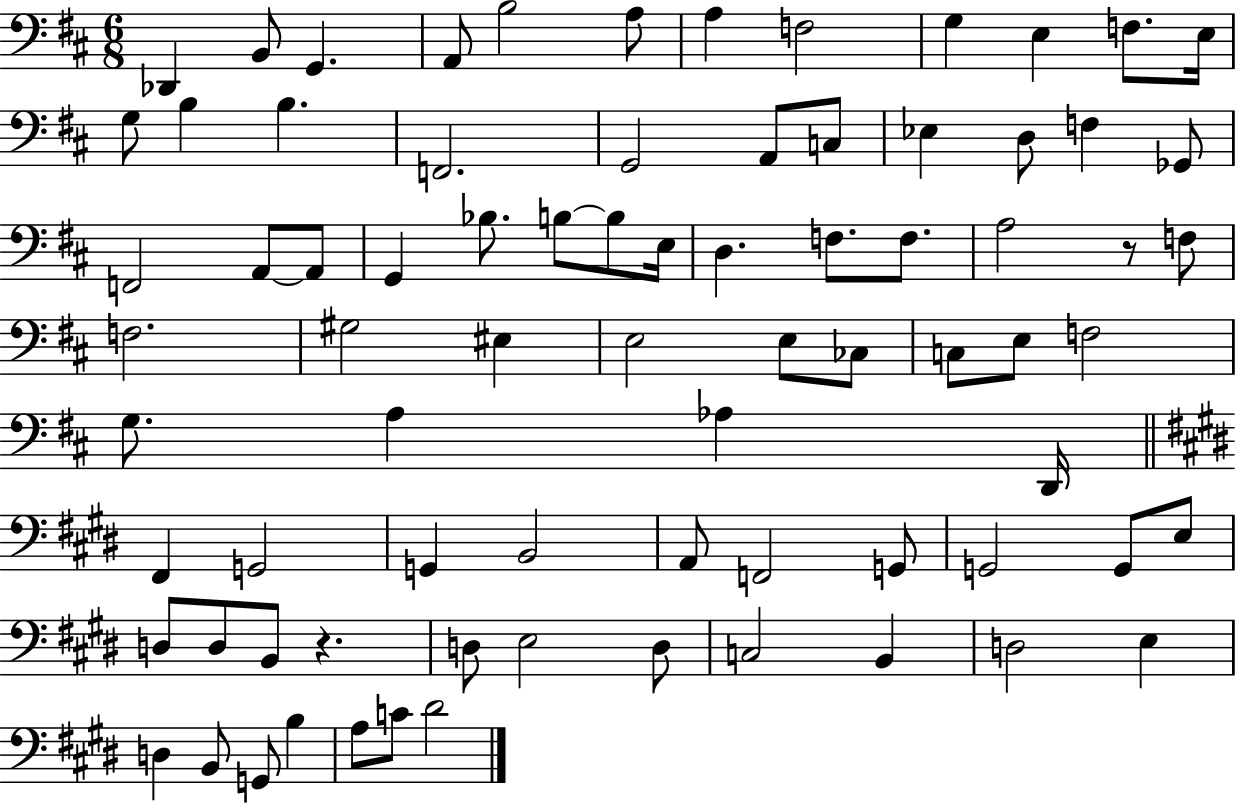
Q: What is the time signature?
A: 6/8